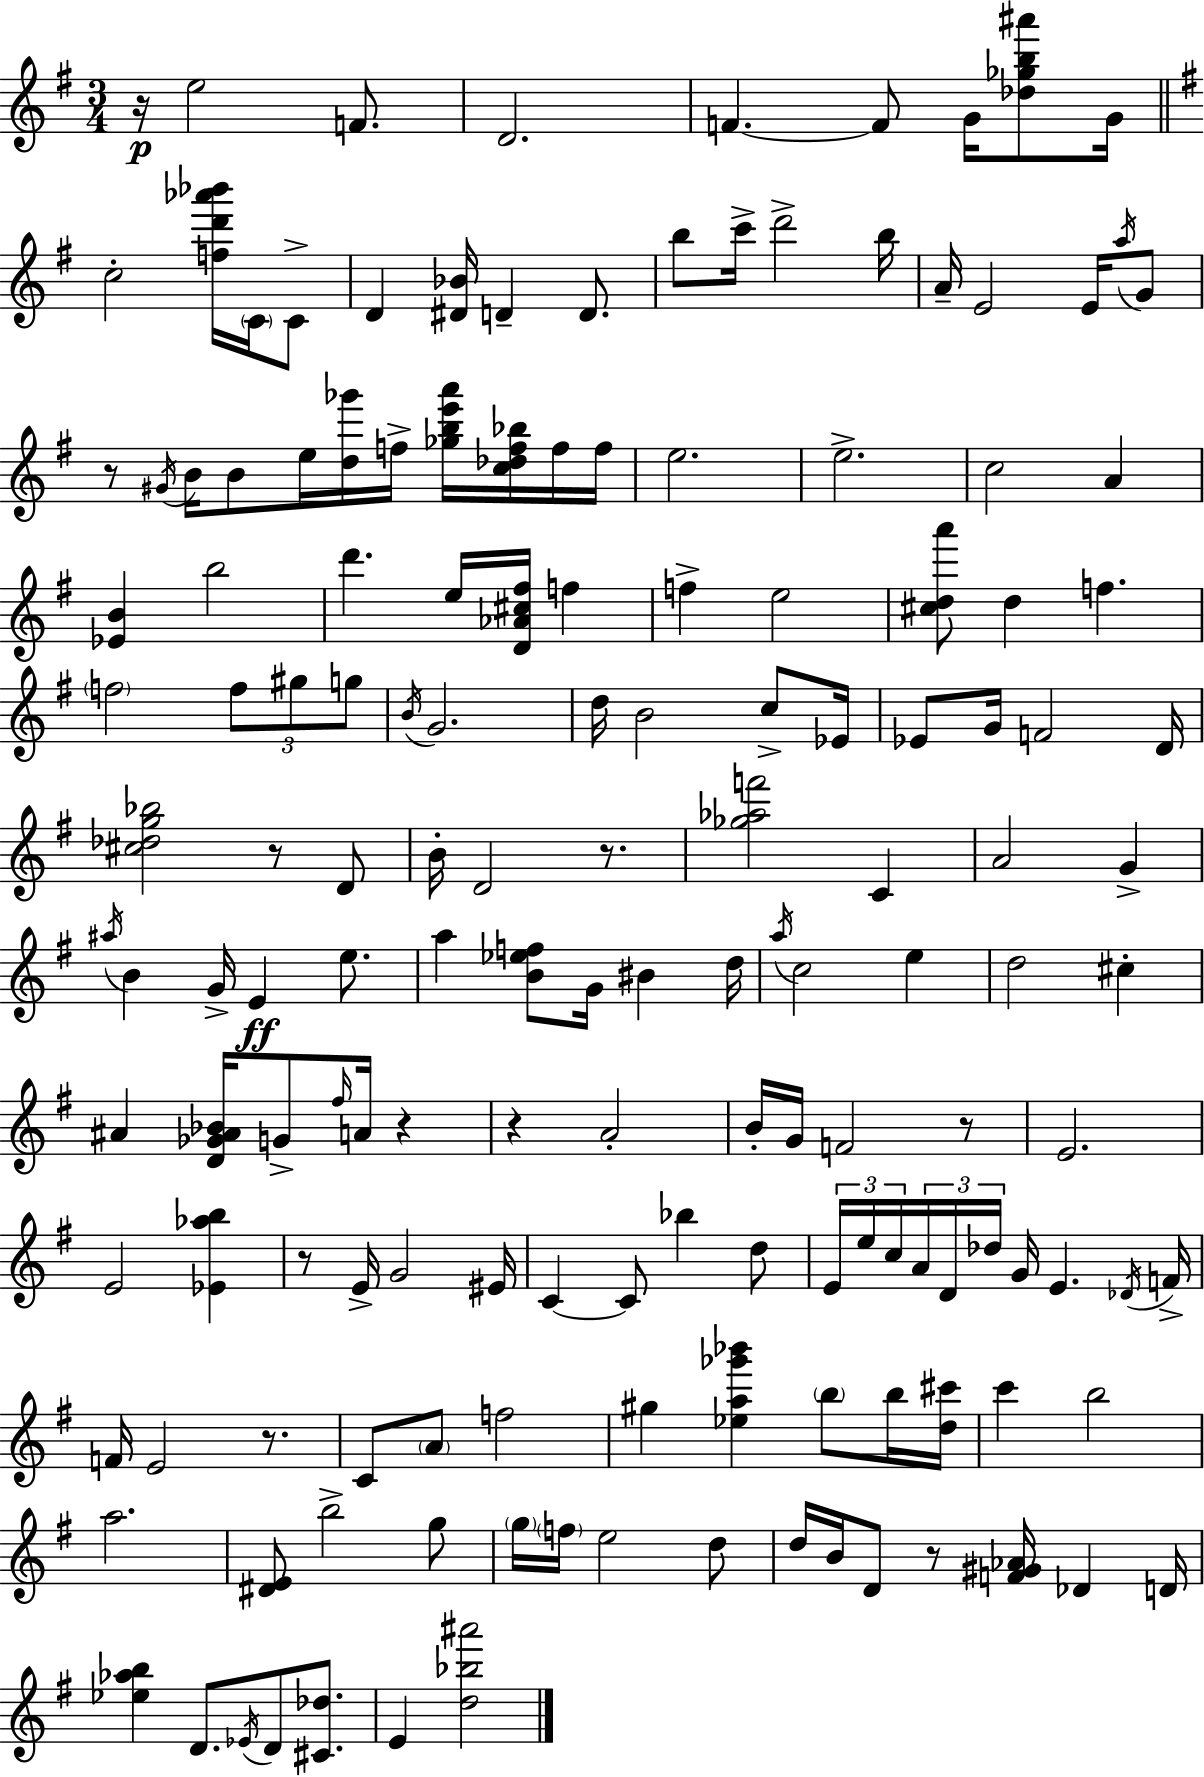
{
  \clef treble
  \numericTimeSignature
  \time 3/4
  \key g \major
  r16\p e''2 f'8. | d'2. | f'4.~ f'8 g'16 <des'' ges'' b'' ais'''>8 g'16 | \bar "||" \break \key g \major c''2-. <f'' d''' aes''' bes'''>16 \parenthesize c'16 c'8-> | d'4 <dis' bes'>16 d'4-- d'8. | b''8 c'''16-> d'''2-> b''16 | a'16-- e'2 e'16 \acciaccatura { a''16 } g'8 | \break r8 \acciaccatura { gis'16 } b'16 b'8 e''16 <d'' ges'''>16 f''16-> <ges'' b'' e''' a'''>16 <c'' des'' f'' bes''>16 f''16 f''16 | e''2. | e''2.-> | c''2 a'4 | \break <ees' b'>4 b''2 | d'''4. e''16 <d' aes' cis'' fis''>16 f''4 | f''4-> e''2 | <cis'' d'' a'''>8 d''4 f''4. | \break \parenthesize f''2 \tuplet 3/2 { f''8 gis''8 g''8 } | \acciaccatura { b'16 } g'2. | d''16 b'2 c''8-> ees'16 | ees'8 g'16 f'2 d'16 | \break <cis'' des'' g'' bes''>2 r8 d'8 | b'16-. d'2 r8. | <ges'' aes'' f'''>2 c'4 | a'2 g'4-> | \break \acciaccatura { ais''16 } b'4 g'16-> e'4\ff e''8. | a''4 <b' ees'' f''>8 g'16 bis'4 d''16 | \acciaccatura { a''16 } c''2 e''4 | d''2 cis''4-. | \break ais'4 <d' ges' ais' bes'>16 g'8-> \grace { fis''16 } a'16 r4 | r4 a'2-. | b'16-. g'16 f'2 r8 | e'2. | \break e'2 <ees' aes'' b''>4 | r8 e'16-> g'2 eis'16 | c'4~ c'8 bes''4 d''8 | \tuplet 3/2 { e'16 e''16 c''16 } \tuplet 3/2 { a'16 d'16 des''16 } g'16 e'4. \acciaccatura { des'16 } f'16-> | \break f'16 e'2 r8. | c'8 \parenthesize a'8 f''2 | gis''4 <ees'' a'' ges''' bes'''>4 \parenthesize b''8 b''16 <d'' cis'''>16 | c'''4 b''2 | \break a''2. | <dis' e'>8 b''2-> g''8 | \parenthesize g''16 \parenthesize f''16 e''2 d''8 | d''16 b'16 d'8 r8 <f' gis' aes'>16 des'4 d'16 | \break <ees'' aes'' b''>4 d'8. \acciaccatura { ees'16 } d'8 <cis' des''>8. | e'4 <d'' bes'' ais'''>2 | \bar "|."
}